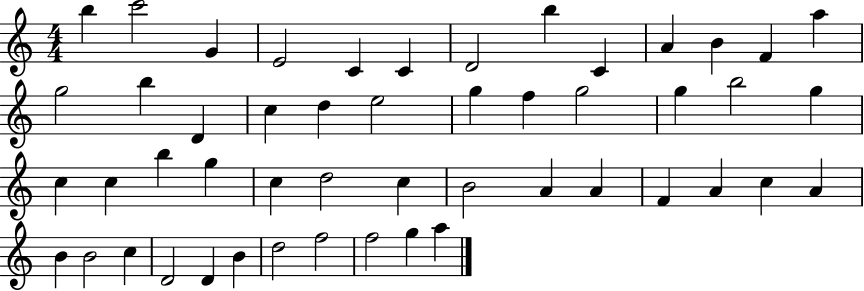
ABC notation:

X:1
T:
M:4/4
L:1/8
K:C
b2 c'4 G2 | E4 C2 C2 | D4 b2 C2 | A2 B2 F2 a2 |
g4 b2 D2 | c2 d2 e4 | g2 f2 g4 | g2 b4 g2 |
c2 c2 b2 g2 | c2 d4 c2 | B4 A2 A2 | F2 A2 c2 A2 |
B2 B4 c2 | D4 D2 B2 | d4 f4 | f4 g2 a2 |]